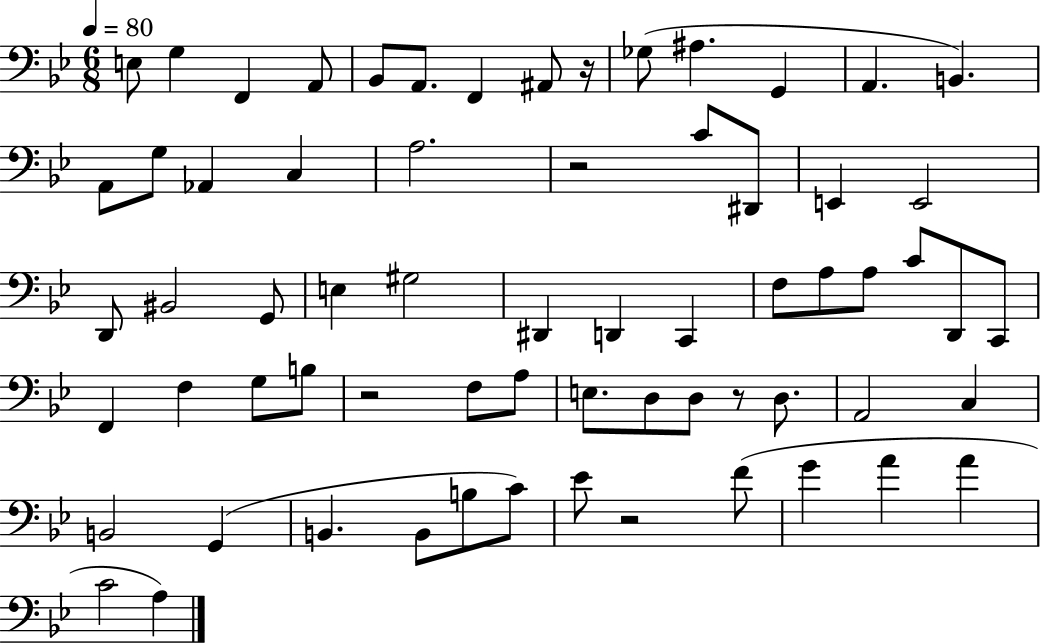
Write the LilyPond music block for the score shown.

{
  \clef bass
  \numericTimeSignature
  \time 6/8
  \key bes \major
  \tempo 4 = 80
  e8 g4 f,4 a,8 | bes,8 a,8. f,4 ais,8 r16 | ges8( ais4. g,4 | a,4. b,4.) | \break a,8 g8 aes,4 c4 | a2. | r2 c'8 dis,8 | e,4 e,2 | \break d,8 bis,2 g,8 | e4 gis2 | dis,4 d,4 c,4 | f8 a8 a8 c'8 d,8 c,8 | \break f,4 f4 g8 b8 | r2 f8 a8 | e8. d8 d8 r8 d8. | a,2 c4 | \break b,2 g,4( | b,4. b,8 b8 c'8) | ees'8 r2 f'8( | g'4 a'4 a'4 | \break c'2 a4) | \bar "|."
}